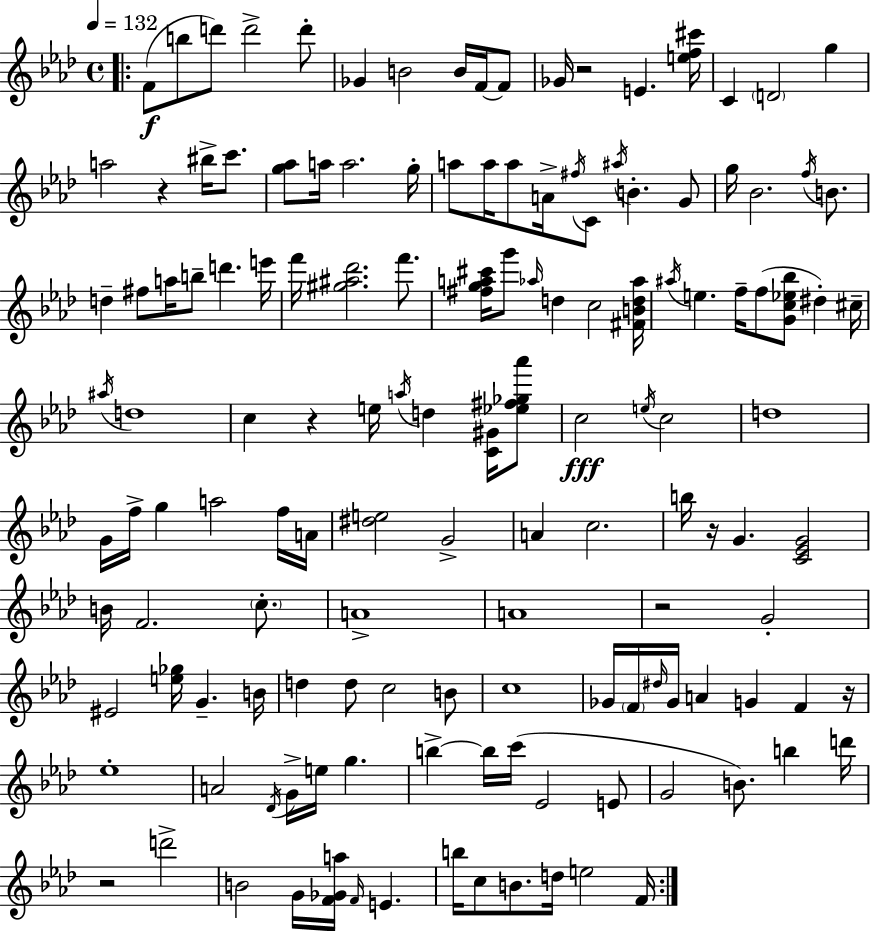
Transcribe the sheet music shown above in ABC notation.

X:1
T:
M:C
L:1/8
Q:1/4=132
K:Ab
|: (!f!F =b =d') !accent!=d'4 .=d' | _G2 =B4 =B/2 F/2- F | _G/2 z4 =E3 [=ef^c']/2 | C2 =D4 g2 |
=a4 z2 !accent!^b/2 c'3/2 | [ga] =a/2 =a6 .g/2 | =a =a/2 =a !accent!=A/2 {/^f/2} C {/^a/2} .=B3 G | g/2 B6 {/f/2} =B3/2 |
!tenuto!=d2 ^f =a/2 !tenuto!=b =d'3 =e'/2 | f'/2 [^g^ad']6 f'3/2 | [^fg=a^c']/2 g' {_a/2} =d2 =c4 [^F=B=d_a]/2 | {/^a/2} =e3 !tenuto!f/2 (f [Gc_eb] .^d2) !tenuto!^c/2 |
{/^a/2} =d8 | c2 z2 =e/2 {/=a/2} =d2 [C^G]/2 [_e^f_g_a'] | !fff!c4 {/=e/2} c4 | =d8 |
G/2 !accent!f/2 g2 =a4 f/2 =A/2 | [^d=e]4 !accent!G4 | =A2 c6 | =b/2 z/2 G3 [CEG]4 |
=B/2 F6 .c3/2 | !accent!=A8 | =A8 | z4 .G4 |
^E4 [=e_g]/2 !tenuto!=G3 =B/2 | =d2 =d c4 =B | c8 | _G/2 F/2 {^d/2} _G/2 =A2 =G2 F2 z/2 |
.e8 | =A4 {/D/2} !accent!G/2 =e/2 g3 | !accent!=b2- =b/2 (c'/2 E4 =E | G4 =B3/2) =b2 =d'/2 |
z4 !accent!=d'4 | =B4 G/2 [F_G=a]/2 {F/2} =E3 | =b/2 c =B3/2 =d/2 =e4 F/2 :|